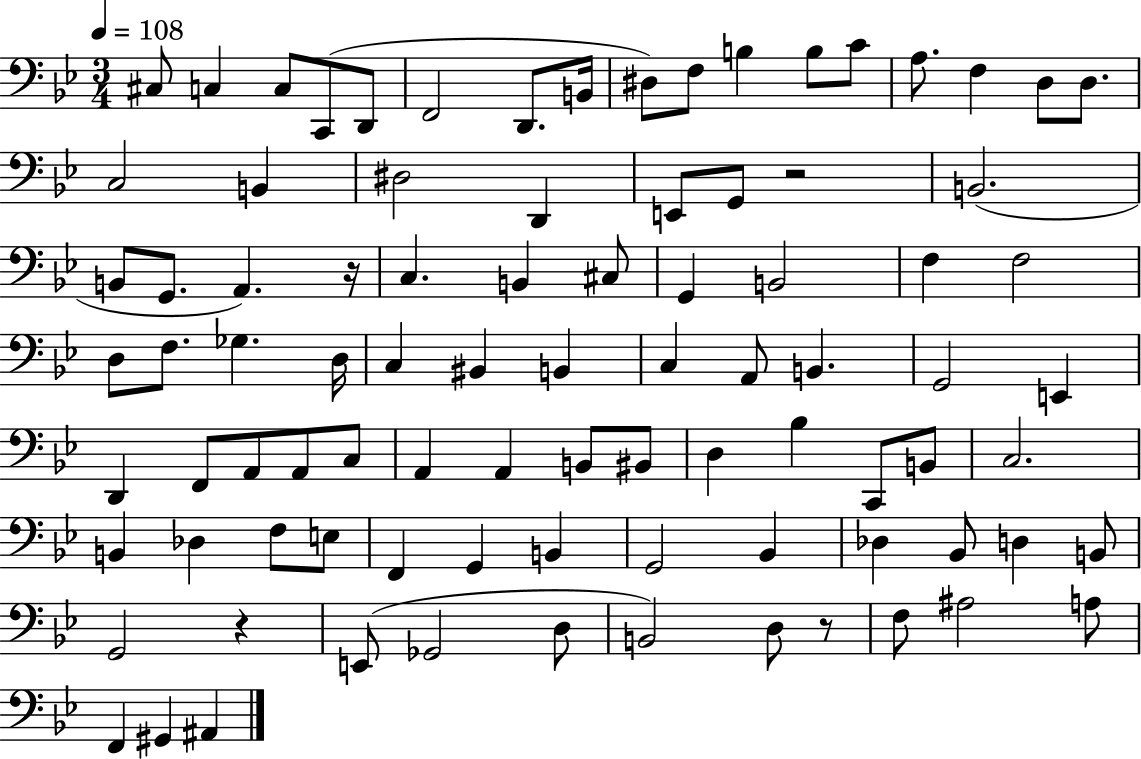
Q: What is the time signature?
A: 3/4